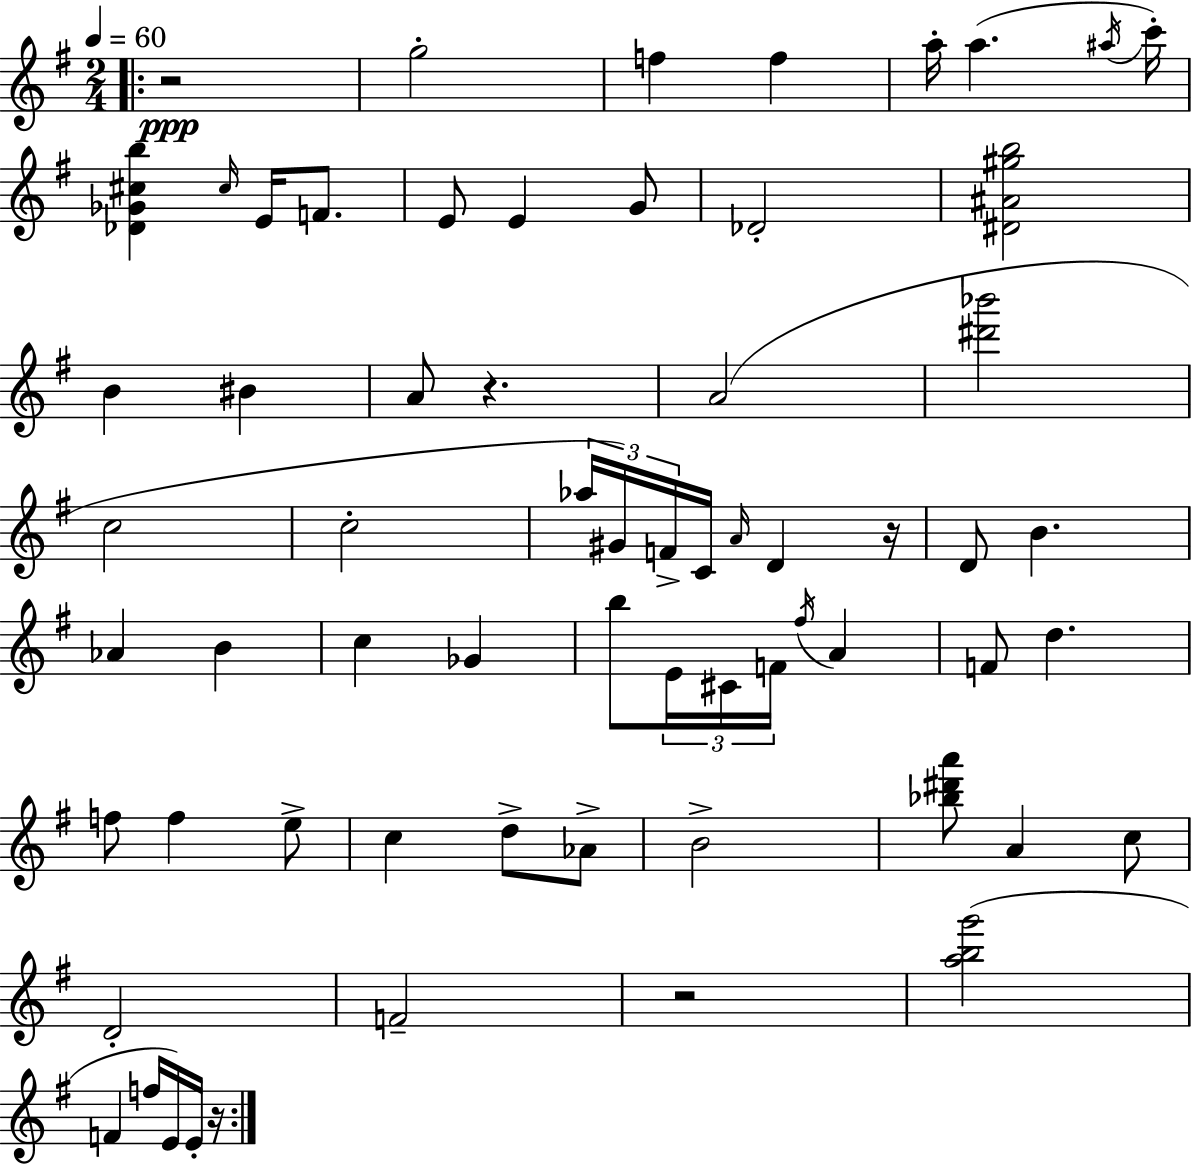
{
  \clef treble
  \numericTimeSignature
  \time 2/4
  \key g \major
  \tempo 4 = 60
  \repeat volta 2 { \bar ".|:" r2\ppp | g''2-. | f''4 f''4 | a''16-. a''4.( \acciaccatura { ais''16 } c'''16-.) | \break <des' ges' cis'' b''>4 \grace { cis''16 } e'16 f'8. | e'8 e'4 g'8 | des'2-. | <dis' ais' gis'' b''>2 | \break b'4 bis'4 | a'8 r4. | a'2( | <dis''' bes'''>2 | \break c''2 | c''2-. | \tuplet 3/2 { aes''16 gis'16) f'16-> } c'16 \grace { a'16 } d'4 r16 | d'8 b'4. | \break aes'4 b'4 | c''4 ges'4 | b''8 \tuplet 3/2 { e'16 cis'16 f'16 } \acciaccatura { fis''16 } a'4 | f'8 d''4. | \break f''8 f''4 e''8-> | c''4 d''8-> aes'8-> | b'2-> | <bes'' dis''' a'''>8 a'4 c''8 | \break d'2-. | f'2-- | r2 | <a'' b'' g'''>2( | \break f'4 f''16 e'16) e'16-. r16 | }
}